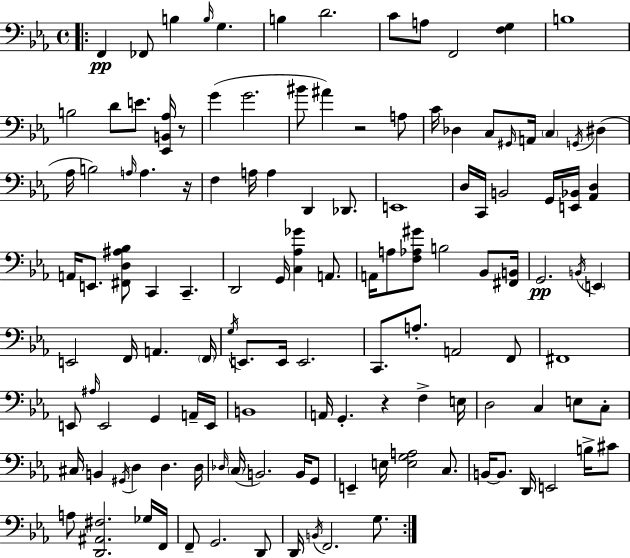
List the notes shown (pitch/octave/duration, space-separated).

F2/q Fb2/e B3/q {B3/s} G3/q. B3/q D4/h. C4/e A3/e F2/h [F3,G3]/q B3/w B3/h D4/e E4/e. [Eb2,B2,Ab3]/s R/e G4/q G4/h. B#4/e A#4/q R/h A3/e C4/s Db3/q C3/e {G#2/s} A2/s C3/q {G2/s} D#3/q Ab3/s B3/h {A3/s} A3/q. R/s F3/q A3/s A3/q D2/q Db2/e. E2/w D3/s C2/s B2/h G2/s [E2,Bb2]/s [Ab2,D3]/q A2/s E2/e. [F#2,D3,A#3,Bb3]/e C2/q C2/q. D2/h G2/s [C3,Ab3,Gb4]/q A2/e. A2/s A3/e [F3,Ab3,G#4]/e B3/h Bb2/e [F#2,B2]/s G2/h. {B2/s} E2/q E2/h F2/s A2/q. F2/s {G3/s} E2/e. E2/s E2/h. C2/e. A3/e. A2/h F2/e F#2/w E2/e {A#3/s} E2/h G2/q A2/s E2/s B2/w A2/s G2/q. R/q F3/q E3/s D3/h C3/q E3/e C3/e C#3/s B2/q {G#2/s} D3/q D3/q. D3/s {Db3/s} C3/s B2/h. B2/s G2/e E2/q E3/s [E3,G3,A3]/h C3/e. B2/s B2/e. D2/s E2/h B3/s C#4/e A3/e [D2,A#2,F#3]/h. Gb3/s F2/s F2/e G2/h. D2/e D2/s {B2/s} F2/h. G3/e.